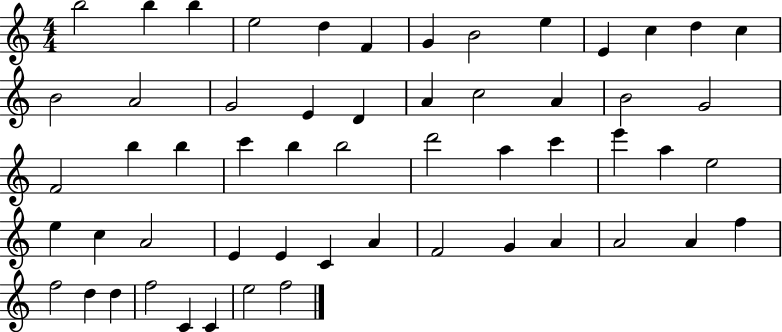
{
  \clef treble
  \numericTimeSignature
  \time 4/4
  \key c \major
  b''2 b''4 b''4 | e''2 d''4 f'4 | g'4 b'2 e''4 | e'4 c''4 d''4 c''4 | \break b'2 a'2 | g'2 e'4 d'4 | a'4 c''2 a'4 | b'2 g'2 | \break f'2 b''4 b''4 | c'''4 b''4 b''2 | d'''2 a''4 c'''4 | e'''4 a''4 e''2 | \break e''4 c''4 a'2 | e'4 e'4 c'4 a'4 | f'2 g'4 a'4 | a'2 a'4 f''4 | \break f''2 d''4 d''4 | f''2 c'4 c'4 | e''2 f''2 | \bar "|."
}